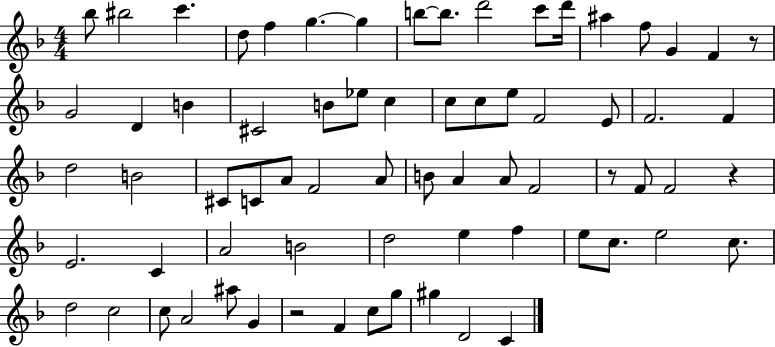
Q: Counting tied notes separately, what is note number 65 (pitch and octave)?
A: D4